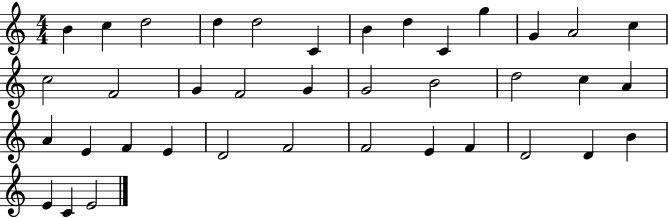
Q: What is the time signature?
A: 4/4